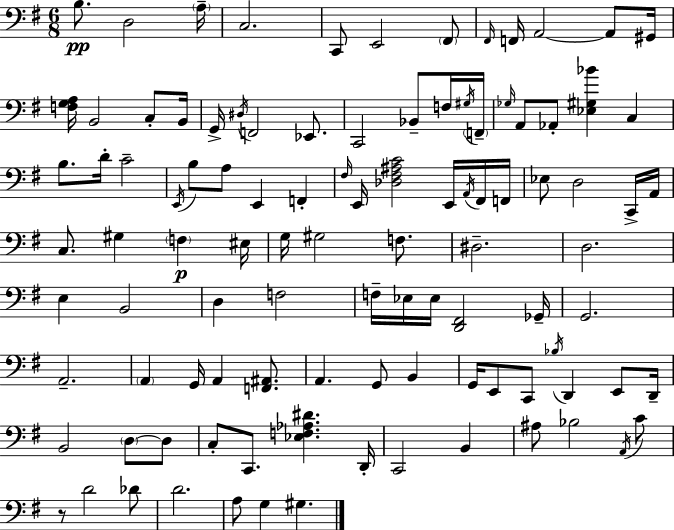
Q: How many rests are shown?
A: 1